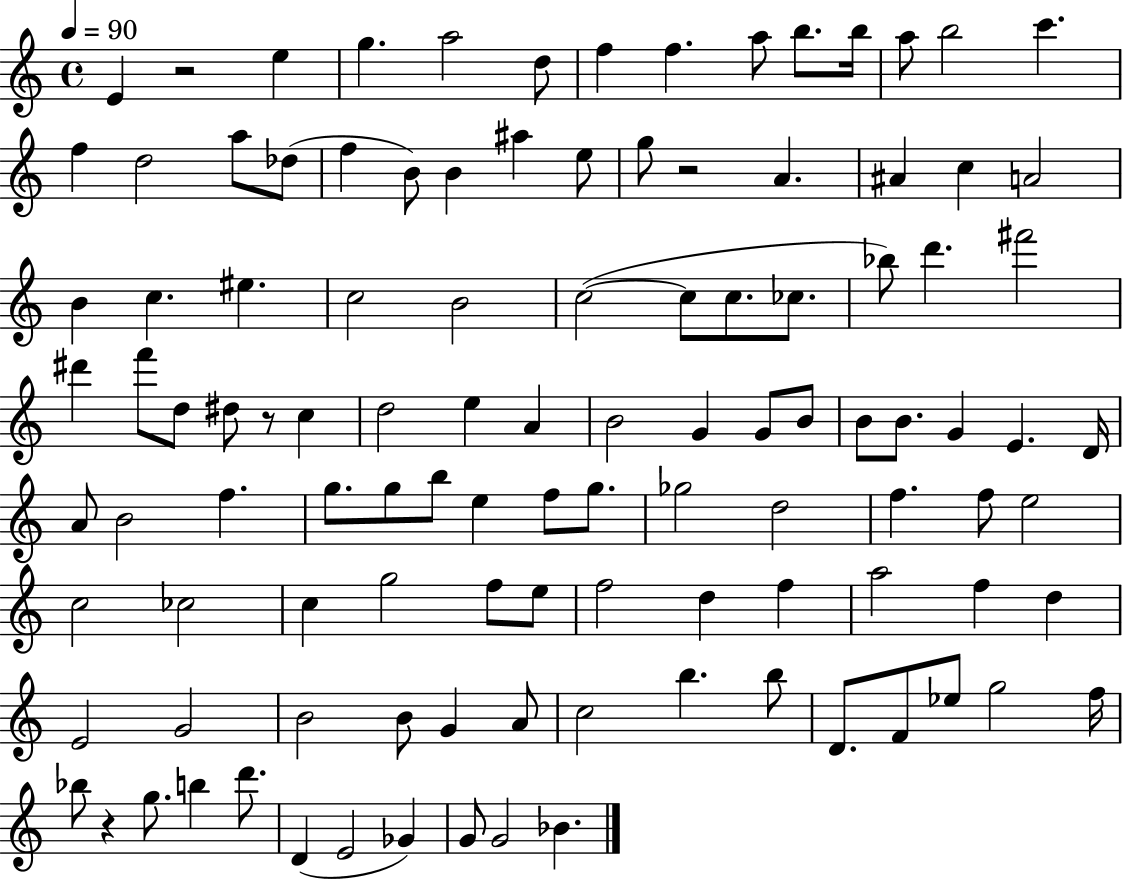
{
  \clef treble
  \time 4/4
  \defaultTimeSignature
  \key c \major
  \tempo 4 = 90
  e'4 r2 e''4 | g''4. a''2 d''8 | f''4 f''4. a''8 b''8. b''16 | a''8 b''2 c'''4. | \break f''4 d''2 a''8 des''8( | f''4 b'8) b'4 ais''4 e''8 | g''8 r2 a'4. | ais'4 c''4 a'2 | \break b'4 c''4. eis''4. | c''2 b'2 | c''2~( c''8 c''8. ces''8. | bes''8) d'''4. fis'''2 | \break dis'''4 f'''8 d''8 dis''8 r8 c''4 | d''2 e''4 a'4 | b'2 g'4 g'8 b'8 | b'8 b'8. g'4 e'4. d'16 | \break a'8 b'2 f''4. | g''8. g''8 b''8 e''4 f''8 g''8. | ges''2 d''2 | f''4. f''8 e''2 | \break c''2 ces''2 | c''4 g''2 f''8 e''8 | f''2 d''4 f''4 | a''2 f''4 d''4 | \break e'2 g'2 | b'2 b'8 g'4 a'8 | c''2 b''4. b''8 | d'8. f'8 ees''8 g''2 f''16 | \break bes''8 r4 g''8. b''4 d'''8. | d'4( e'2 ges'4) | g'8 g'2 bes'4. | \bar "|."
}